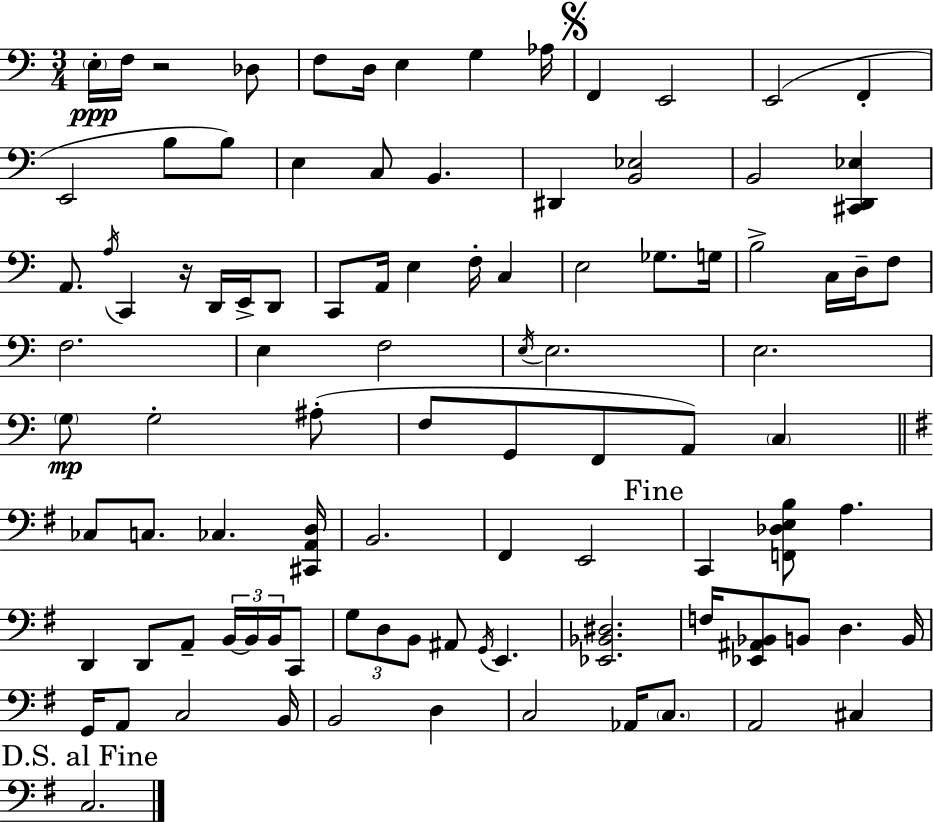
E3/s F3/s R/h Db3/e F3/e D3/s E3/q G3/q Ab3/s F2/q E2/h E2/h F2/q E2/h B3/e B3/e E3/q C3/e B2/q. D#2/q [B2,Eb3]/h B2/h [C#2,D2,Eb3]/q A2/e. {A3/s} C2/q R/s D2/s E2/s D2/e C2/e A2/s E3/q F3/s C3/q E3/h Gb3/e. G3/s B3/h C3/s D3/s F3/e F3/h. E3/q F3/h {E3/s} E3/h. E3/h. G3/e G3/h A#3/e F3/e G2/e F2/e A2/e C3/q Cb3/e C3/e. Cb3/q. [C#2,A2,D3]/s B2/h. F#2/q E2/h C2/q [F2,Db3,E3,B3]/e A3/q. D2/q D2/e A2/e 3(B2/s B2/s B2/s) C2/e 3(G3/e D3/e B2/e) A#2/e {G2/s} E2/q. [Eb2,Bb2,D#3]/h. F3/s [Eb2,A#2,Bb2]/e B2/e D3/q. B2/s G2/s A2/e C3/h B2/s B2/h D3/q C3/h Ab2/s C3/e. A2/h C#3/q C3/h.